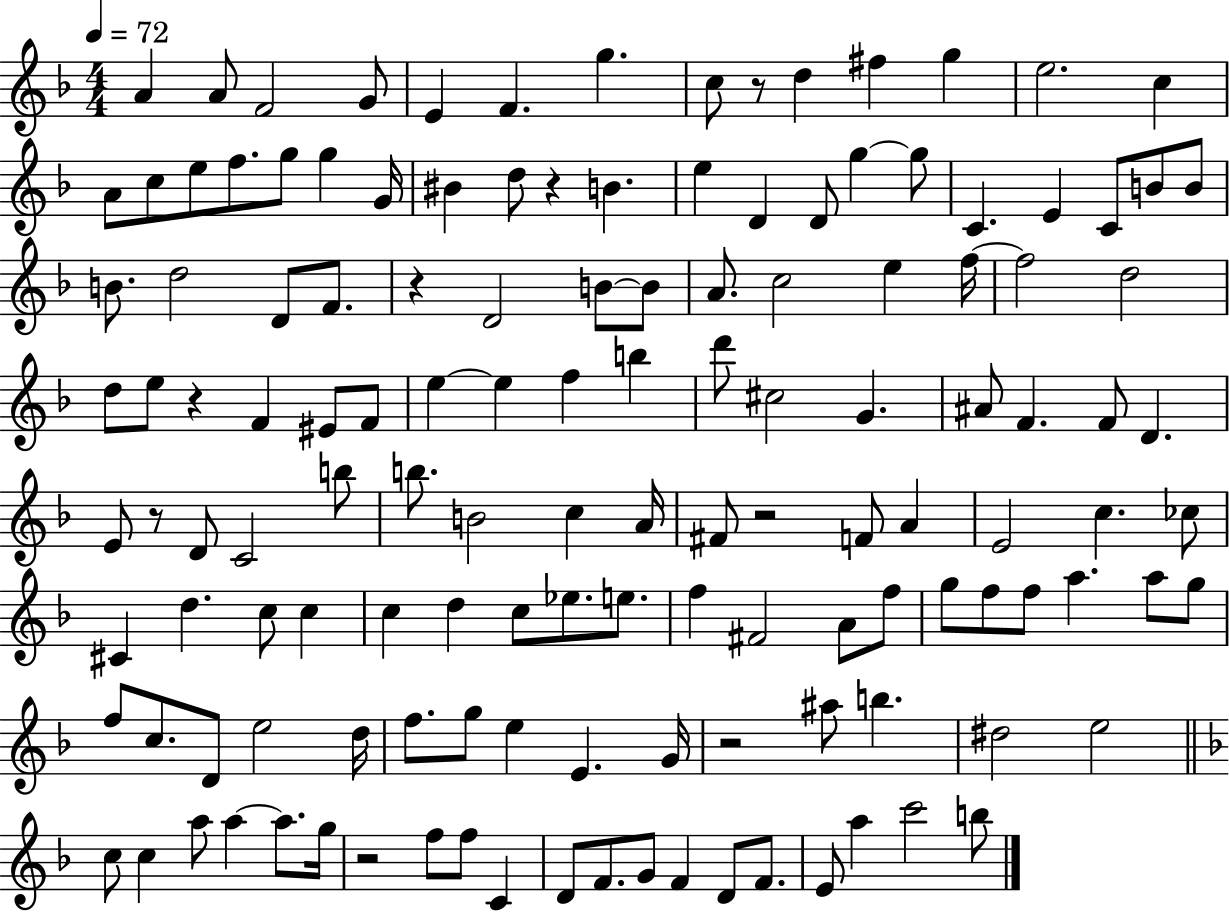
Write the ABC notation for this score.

X:1
T:
M:4/4
L:1/8
Q:1/4=72
K:F
A2 A F4 G | E2 F3 g3 | c z d2 ^f2 g2 | e6 c2 |
A c e f3/2 g g2 G/2 | ^B2 d z2 =B3 | e2 D2 D g2- g | C3 E2 C =B =B |
=B3/2 d4 D F3/2 | z2 D4 =B- =B | A3/2 c4 e2 f/2- | f4 d4 |
d e z2 F2 ^E F | e2- e2 f2 =b2 | d' ^c4 G3 | ^A F3 F D3 |
E z D C4 =b | =b3/2 =B4 c2 A/2 | ^F z4 =F A2 | E4 c3 _c |
^C2 d3 =c =c2 | c2 d2 c _e3/2 =e3/2 | f2 ^F4 A =f | g f f a3 a g |
f c3/2 D e4 d/2 | f3/2 g e2 E3 G/2 | z4 ^a =b3 | ^d4 e4 ||
K:Dm
c c2 a a2- a3/2 g/2 | z4 f f C2 | D F3/2 G F2 D F3/2 | E a2 c'4 =b |]